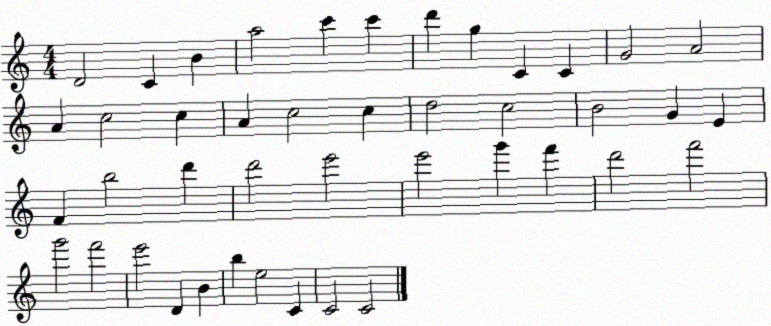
X:1
T:
M:4/4
L:1/8
K:C
D4 C2 B2 | a4 c'2 c'2 | d'2 g2 C2 C2 | G4 A4 |
A2 c4 c2 | A2 c4 c2 | d4 c4 | B4 G2 E2 |
F2 b4 d'2 | d'4 e'4 | e'4 g'2 f'2 | d'4 f'4 |
g'4 f'4 | e'4 D2 B2 | b2 e4 C2 | C4 C4 |]